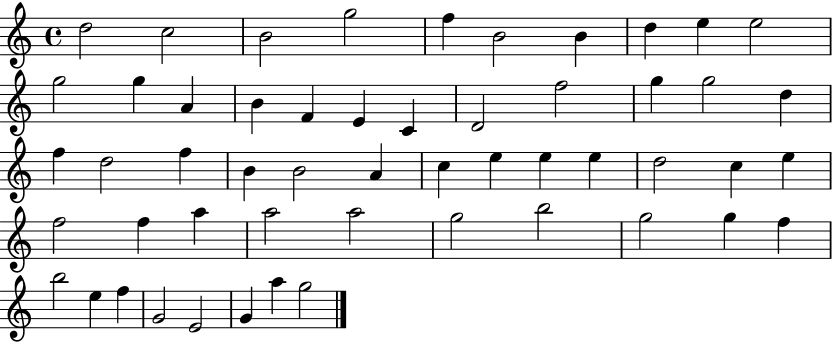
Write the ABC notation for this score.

X:1
T:
M:C
L:1/8
K:C
d4 c4 | B4 g4 | f2 B4 B2 | d2 e2 e4 |
g4 g2 A2 | B2 F2 E2 C2 | D4 f4 | g2 g4 d2 |
f2 d4 f2 | B2 B4 A2 | c2 e2 e2 e2 | d4 c2 e2 |
f4 f2 a2 | a4 a4 | g4 b4 | g4 g2 f2 |
b4 e2 f2 | G4 E4 | G2 a2 g4 |]